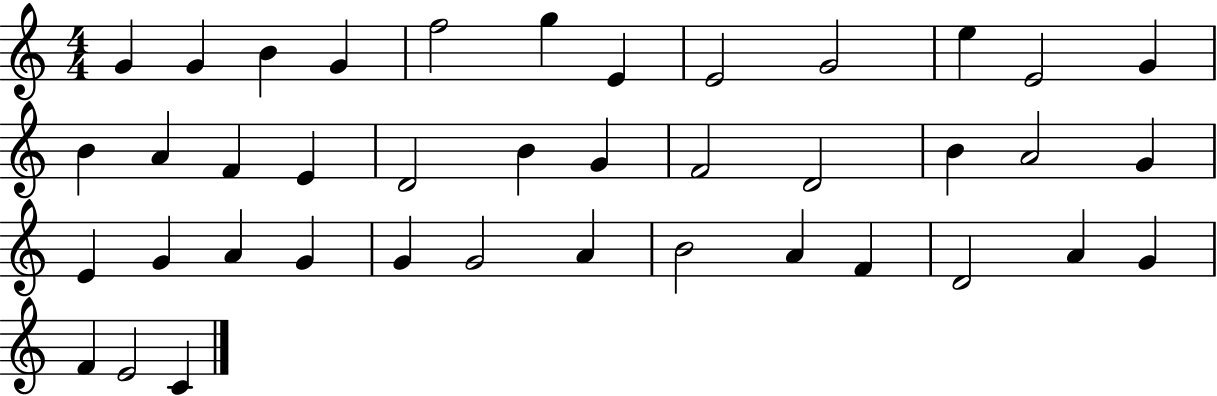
G4/q G4/q B4/q G4/q F5/h G5/q E4/q E4/h G4/h E5/q E4/h G4/q B4/q A4/q F4/q E4/q D4/h B4/q G4/q F4/h D4/h B4/q A4/h G4/q E4/q G4/q A4/q G4/q G4/q G4/h A4/q B4/h A4/q F4/q D4/h A4/q G4/q F4/q E4/h C4/q